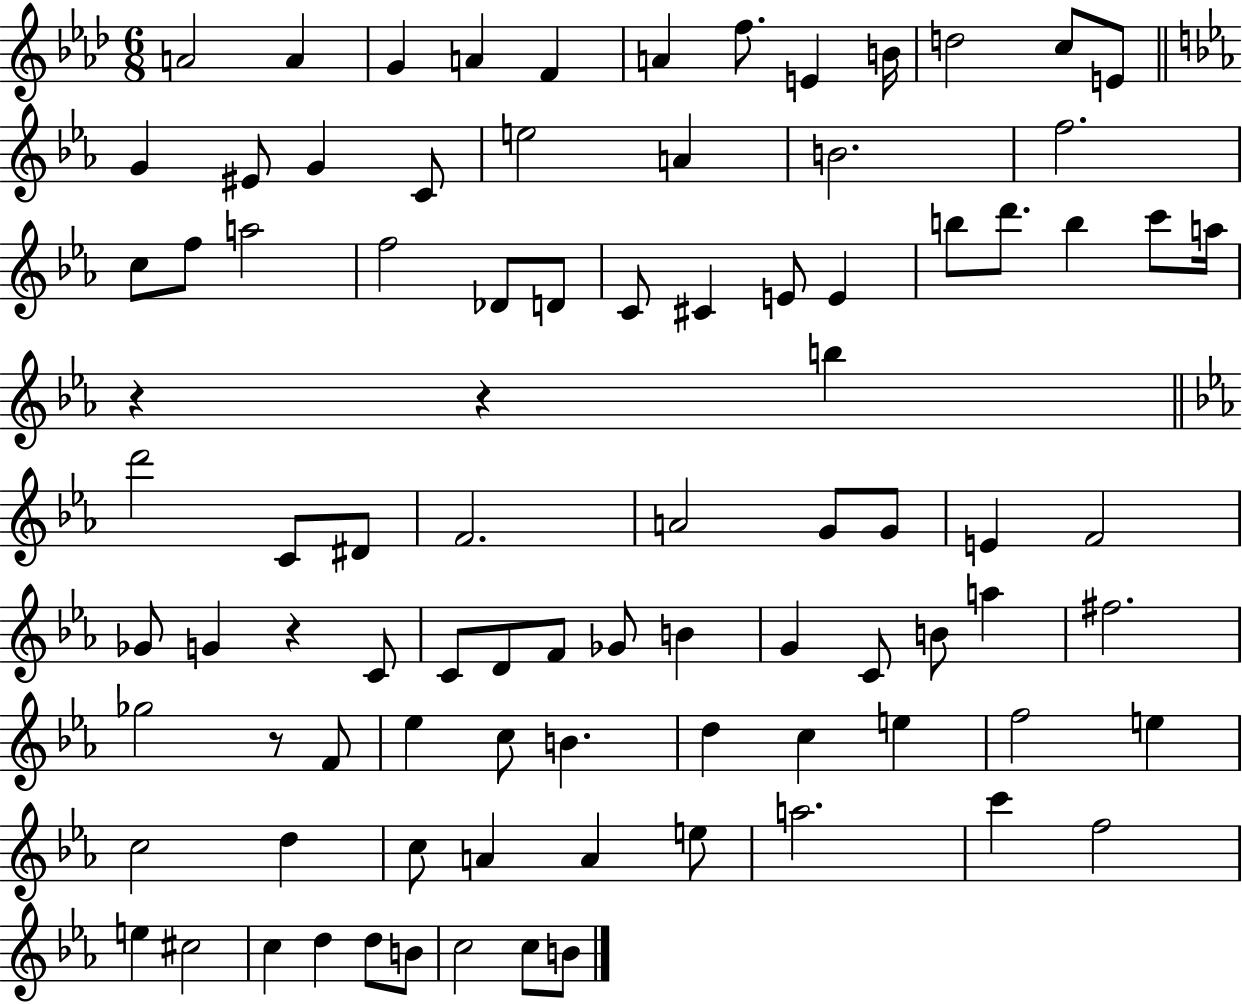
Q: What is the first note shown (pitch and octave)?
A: A4